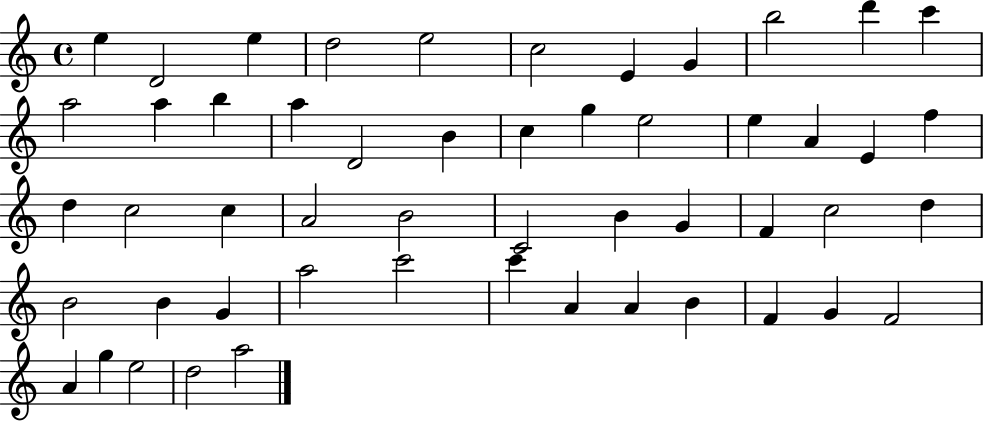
E5/q D4/h E5/q D5/h E5/h C5/h E4/q G4/q B5/h D6/q C6/q A5/h A5/q B5/q A5/q D4/h B4/q C5/q G5/q E5/h E5/q A4/q E4/q F5/q D5/q C5/h C5/q A4/h B4/h C4/h B4/q G4/q F4/q C5/h D5/q B4/h B4/q G4/q A5/h C6/h C6/q A4/q A4/q B4/q F4/q G4/q F4/h A4/q G5/q E5/h D5/h A5/h